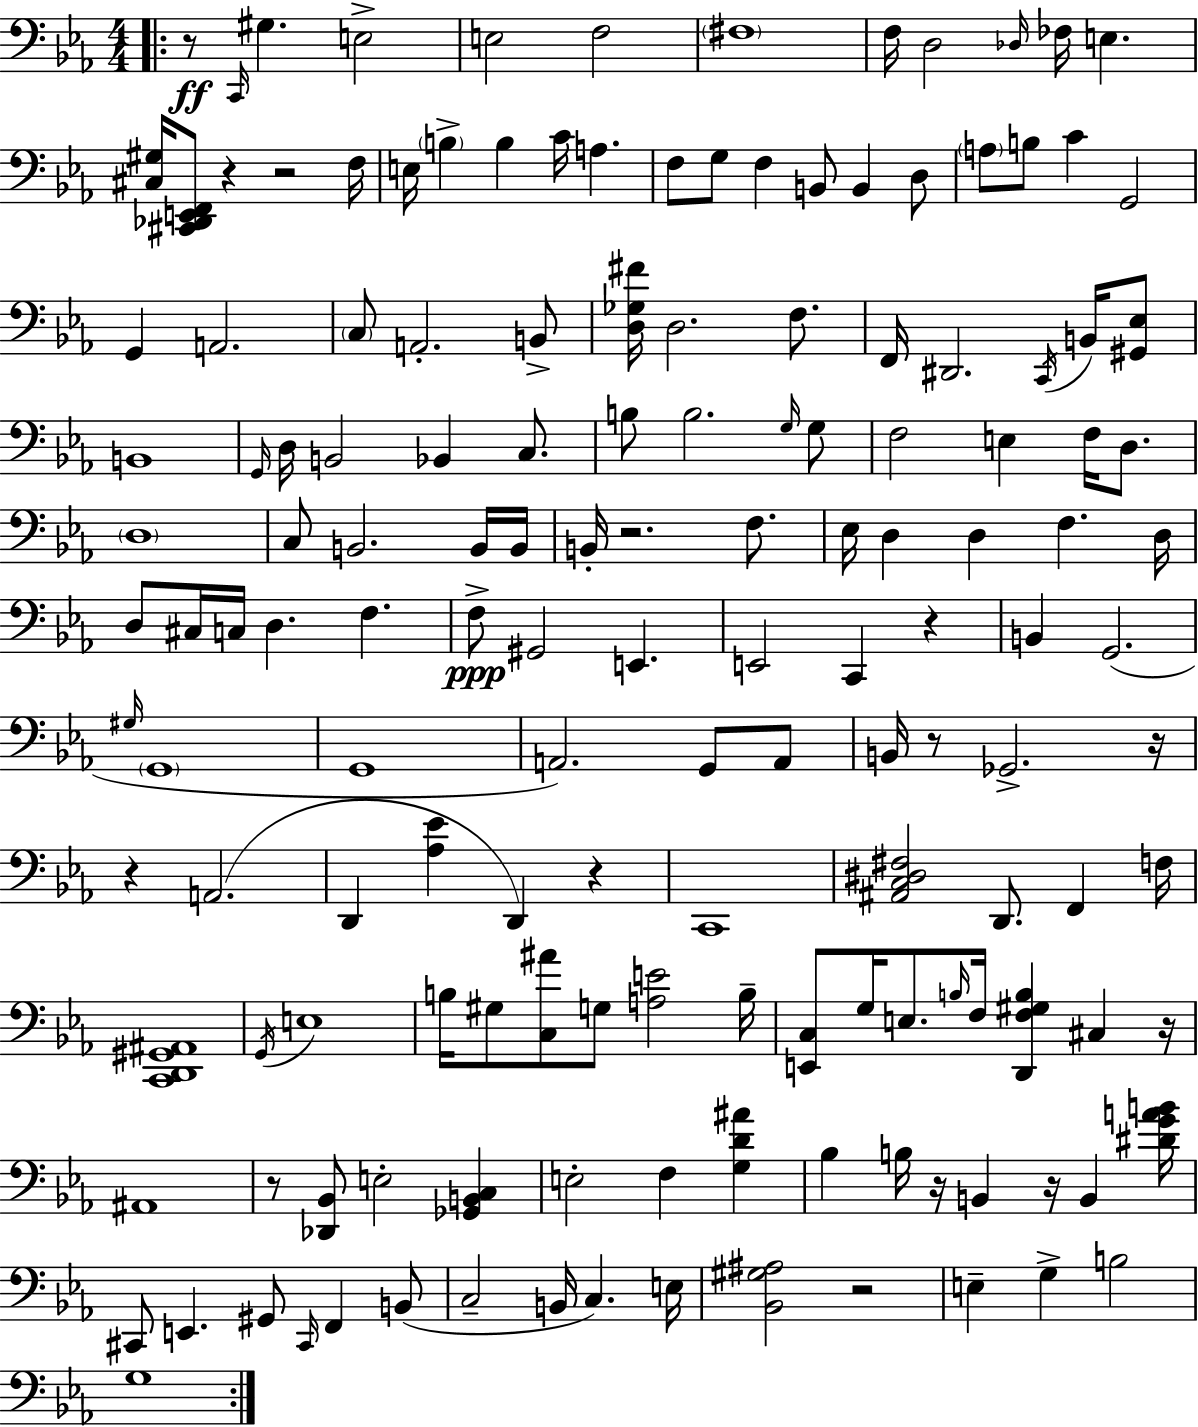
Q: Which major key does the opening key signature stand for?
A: Eb major